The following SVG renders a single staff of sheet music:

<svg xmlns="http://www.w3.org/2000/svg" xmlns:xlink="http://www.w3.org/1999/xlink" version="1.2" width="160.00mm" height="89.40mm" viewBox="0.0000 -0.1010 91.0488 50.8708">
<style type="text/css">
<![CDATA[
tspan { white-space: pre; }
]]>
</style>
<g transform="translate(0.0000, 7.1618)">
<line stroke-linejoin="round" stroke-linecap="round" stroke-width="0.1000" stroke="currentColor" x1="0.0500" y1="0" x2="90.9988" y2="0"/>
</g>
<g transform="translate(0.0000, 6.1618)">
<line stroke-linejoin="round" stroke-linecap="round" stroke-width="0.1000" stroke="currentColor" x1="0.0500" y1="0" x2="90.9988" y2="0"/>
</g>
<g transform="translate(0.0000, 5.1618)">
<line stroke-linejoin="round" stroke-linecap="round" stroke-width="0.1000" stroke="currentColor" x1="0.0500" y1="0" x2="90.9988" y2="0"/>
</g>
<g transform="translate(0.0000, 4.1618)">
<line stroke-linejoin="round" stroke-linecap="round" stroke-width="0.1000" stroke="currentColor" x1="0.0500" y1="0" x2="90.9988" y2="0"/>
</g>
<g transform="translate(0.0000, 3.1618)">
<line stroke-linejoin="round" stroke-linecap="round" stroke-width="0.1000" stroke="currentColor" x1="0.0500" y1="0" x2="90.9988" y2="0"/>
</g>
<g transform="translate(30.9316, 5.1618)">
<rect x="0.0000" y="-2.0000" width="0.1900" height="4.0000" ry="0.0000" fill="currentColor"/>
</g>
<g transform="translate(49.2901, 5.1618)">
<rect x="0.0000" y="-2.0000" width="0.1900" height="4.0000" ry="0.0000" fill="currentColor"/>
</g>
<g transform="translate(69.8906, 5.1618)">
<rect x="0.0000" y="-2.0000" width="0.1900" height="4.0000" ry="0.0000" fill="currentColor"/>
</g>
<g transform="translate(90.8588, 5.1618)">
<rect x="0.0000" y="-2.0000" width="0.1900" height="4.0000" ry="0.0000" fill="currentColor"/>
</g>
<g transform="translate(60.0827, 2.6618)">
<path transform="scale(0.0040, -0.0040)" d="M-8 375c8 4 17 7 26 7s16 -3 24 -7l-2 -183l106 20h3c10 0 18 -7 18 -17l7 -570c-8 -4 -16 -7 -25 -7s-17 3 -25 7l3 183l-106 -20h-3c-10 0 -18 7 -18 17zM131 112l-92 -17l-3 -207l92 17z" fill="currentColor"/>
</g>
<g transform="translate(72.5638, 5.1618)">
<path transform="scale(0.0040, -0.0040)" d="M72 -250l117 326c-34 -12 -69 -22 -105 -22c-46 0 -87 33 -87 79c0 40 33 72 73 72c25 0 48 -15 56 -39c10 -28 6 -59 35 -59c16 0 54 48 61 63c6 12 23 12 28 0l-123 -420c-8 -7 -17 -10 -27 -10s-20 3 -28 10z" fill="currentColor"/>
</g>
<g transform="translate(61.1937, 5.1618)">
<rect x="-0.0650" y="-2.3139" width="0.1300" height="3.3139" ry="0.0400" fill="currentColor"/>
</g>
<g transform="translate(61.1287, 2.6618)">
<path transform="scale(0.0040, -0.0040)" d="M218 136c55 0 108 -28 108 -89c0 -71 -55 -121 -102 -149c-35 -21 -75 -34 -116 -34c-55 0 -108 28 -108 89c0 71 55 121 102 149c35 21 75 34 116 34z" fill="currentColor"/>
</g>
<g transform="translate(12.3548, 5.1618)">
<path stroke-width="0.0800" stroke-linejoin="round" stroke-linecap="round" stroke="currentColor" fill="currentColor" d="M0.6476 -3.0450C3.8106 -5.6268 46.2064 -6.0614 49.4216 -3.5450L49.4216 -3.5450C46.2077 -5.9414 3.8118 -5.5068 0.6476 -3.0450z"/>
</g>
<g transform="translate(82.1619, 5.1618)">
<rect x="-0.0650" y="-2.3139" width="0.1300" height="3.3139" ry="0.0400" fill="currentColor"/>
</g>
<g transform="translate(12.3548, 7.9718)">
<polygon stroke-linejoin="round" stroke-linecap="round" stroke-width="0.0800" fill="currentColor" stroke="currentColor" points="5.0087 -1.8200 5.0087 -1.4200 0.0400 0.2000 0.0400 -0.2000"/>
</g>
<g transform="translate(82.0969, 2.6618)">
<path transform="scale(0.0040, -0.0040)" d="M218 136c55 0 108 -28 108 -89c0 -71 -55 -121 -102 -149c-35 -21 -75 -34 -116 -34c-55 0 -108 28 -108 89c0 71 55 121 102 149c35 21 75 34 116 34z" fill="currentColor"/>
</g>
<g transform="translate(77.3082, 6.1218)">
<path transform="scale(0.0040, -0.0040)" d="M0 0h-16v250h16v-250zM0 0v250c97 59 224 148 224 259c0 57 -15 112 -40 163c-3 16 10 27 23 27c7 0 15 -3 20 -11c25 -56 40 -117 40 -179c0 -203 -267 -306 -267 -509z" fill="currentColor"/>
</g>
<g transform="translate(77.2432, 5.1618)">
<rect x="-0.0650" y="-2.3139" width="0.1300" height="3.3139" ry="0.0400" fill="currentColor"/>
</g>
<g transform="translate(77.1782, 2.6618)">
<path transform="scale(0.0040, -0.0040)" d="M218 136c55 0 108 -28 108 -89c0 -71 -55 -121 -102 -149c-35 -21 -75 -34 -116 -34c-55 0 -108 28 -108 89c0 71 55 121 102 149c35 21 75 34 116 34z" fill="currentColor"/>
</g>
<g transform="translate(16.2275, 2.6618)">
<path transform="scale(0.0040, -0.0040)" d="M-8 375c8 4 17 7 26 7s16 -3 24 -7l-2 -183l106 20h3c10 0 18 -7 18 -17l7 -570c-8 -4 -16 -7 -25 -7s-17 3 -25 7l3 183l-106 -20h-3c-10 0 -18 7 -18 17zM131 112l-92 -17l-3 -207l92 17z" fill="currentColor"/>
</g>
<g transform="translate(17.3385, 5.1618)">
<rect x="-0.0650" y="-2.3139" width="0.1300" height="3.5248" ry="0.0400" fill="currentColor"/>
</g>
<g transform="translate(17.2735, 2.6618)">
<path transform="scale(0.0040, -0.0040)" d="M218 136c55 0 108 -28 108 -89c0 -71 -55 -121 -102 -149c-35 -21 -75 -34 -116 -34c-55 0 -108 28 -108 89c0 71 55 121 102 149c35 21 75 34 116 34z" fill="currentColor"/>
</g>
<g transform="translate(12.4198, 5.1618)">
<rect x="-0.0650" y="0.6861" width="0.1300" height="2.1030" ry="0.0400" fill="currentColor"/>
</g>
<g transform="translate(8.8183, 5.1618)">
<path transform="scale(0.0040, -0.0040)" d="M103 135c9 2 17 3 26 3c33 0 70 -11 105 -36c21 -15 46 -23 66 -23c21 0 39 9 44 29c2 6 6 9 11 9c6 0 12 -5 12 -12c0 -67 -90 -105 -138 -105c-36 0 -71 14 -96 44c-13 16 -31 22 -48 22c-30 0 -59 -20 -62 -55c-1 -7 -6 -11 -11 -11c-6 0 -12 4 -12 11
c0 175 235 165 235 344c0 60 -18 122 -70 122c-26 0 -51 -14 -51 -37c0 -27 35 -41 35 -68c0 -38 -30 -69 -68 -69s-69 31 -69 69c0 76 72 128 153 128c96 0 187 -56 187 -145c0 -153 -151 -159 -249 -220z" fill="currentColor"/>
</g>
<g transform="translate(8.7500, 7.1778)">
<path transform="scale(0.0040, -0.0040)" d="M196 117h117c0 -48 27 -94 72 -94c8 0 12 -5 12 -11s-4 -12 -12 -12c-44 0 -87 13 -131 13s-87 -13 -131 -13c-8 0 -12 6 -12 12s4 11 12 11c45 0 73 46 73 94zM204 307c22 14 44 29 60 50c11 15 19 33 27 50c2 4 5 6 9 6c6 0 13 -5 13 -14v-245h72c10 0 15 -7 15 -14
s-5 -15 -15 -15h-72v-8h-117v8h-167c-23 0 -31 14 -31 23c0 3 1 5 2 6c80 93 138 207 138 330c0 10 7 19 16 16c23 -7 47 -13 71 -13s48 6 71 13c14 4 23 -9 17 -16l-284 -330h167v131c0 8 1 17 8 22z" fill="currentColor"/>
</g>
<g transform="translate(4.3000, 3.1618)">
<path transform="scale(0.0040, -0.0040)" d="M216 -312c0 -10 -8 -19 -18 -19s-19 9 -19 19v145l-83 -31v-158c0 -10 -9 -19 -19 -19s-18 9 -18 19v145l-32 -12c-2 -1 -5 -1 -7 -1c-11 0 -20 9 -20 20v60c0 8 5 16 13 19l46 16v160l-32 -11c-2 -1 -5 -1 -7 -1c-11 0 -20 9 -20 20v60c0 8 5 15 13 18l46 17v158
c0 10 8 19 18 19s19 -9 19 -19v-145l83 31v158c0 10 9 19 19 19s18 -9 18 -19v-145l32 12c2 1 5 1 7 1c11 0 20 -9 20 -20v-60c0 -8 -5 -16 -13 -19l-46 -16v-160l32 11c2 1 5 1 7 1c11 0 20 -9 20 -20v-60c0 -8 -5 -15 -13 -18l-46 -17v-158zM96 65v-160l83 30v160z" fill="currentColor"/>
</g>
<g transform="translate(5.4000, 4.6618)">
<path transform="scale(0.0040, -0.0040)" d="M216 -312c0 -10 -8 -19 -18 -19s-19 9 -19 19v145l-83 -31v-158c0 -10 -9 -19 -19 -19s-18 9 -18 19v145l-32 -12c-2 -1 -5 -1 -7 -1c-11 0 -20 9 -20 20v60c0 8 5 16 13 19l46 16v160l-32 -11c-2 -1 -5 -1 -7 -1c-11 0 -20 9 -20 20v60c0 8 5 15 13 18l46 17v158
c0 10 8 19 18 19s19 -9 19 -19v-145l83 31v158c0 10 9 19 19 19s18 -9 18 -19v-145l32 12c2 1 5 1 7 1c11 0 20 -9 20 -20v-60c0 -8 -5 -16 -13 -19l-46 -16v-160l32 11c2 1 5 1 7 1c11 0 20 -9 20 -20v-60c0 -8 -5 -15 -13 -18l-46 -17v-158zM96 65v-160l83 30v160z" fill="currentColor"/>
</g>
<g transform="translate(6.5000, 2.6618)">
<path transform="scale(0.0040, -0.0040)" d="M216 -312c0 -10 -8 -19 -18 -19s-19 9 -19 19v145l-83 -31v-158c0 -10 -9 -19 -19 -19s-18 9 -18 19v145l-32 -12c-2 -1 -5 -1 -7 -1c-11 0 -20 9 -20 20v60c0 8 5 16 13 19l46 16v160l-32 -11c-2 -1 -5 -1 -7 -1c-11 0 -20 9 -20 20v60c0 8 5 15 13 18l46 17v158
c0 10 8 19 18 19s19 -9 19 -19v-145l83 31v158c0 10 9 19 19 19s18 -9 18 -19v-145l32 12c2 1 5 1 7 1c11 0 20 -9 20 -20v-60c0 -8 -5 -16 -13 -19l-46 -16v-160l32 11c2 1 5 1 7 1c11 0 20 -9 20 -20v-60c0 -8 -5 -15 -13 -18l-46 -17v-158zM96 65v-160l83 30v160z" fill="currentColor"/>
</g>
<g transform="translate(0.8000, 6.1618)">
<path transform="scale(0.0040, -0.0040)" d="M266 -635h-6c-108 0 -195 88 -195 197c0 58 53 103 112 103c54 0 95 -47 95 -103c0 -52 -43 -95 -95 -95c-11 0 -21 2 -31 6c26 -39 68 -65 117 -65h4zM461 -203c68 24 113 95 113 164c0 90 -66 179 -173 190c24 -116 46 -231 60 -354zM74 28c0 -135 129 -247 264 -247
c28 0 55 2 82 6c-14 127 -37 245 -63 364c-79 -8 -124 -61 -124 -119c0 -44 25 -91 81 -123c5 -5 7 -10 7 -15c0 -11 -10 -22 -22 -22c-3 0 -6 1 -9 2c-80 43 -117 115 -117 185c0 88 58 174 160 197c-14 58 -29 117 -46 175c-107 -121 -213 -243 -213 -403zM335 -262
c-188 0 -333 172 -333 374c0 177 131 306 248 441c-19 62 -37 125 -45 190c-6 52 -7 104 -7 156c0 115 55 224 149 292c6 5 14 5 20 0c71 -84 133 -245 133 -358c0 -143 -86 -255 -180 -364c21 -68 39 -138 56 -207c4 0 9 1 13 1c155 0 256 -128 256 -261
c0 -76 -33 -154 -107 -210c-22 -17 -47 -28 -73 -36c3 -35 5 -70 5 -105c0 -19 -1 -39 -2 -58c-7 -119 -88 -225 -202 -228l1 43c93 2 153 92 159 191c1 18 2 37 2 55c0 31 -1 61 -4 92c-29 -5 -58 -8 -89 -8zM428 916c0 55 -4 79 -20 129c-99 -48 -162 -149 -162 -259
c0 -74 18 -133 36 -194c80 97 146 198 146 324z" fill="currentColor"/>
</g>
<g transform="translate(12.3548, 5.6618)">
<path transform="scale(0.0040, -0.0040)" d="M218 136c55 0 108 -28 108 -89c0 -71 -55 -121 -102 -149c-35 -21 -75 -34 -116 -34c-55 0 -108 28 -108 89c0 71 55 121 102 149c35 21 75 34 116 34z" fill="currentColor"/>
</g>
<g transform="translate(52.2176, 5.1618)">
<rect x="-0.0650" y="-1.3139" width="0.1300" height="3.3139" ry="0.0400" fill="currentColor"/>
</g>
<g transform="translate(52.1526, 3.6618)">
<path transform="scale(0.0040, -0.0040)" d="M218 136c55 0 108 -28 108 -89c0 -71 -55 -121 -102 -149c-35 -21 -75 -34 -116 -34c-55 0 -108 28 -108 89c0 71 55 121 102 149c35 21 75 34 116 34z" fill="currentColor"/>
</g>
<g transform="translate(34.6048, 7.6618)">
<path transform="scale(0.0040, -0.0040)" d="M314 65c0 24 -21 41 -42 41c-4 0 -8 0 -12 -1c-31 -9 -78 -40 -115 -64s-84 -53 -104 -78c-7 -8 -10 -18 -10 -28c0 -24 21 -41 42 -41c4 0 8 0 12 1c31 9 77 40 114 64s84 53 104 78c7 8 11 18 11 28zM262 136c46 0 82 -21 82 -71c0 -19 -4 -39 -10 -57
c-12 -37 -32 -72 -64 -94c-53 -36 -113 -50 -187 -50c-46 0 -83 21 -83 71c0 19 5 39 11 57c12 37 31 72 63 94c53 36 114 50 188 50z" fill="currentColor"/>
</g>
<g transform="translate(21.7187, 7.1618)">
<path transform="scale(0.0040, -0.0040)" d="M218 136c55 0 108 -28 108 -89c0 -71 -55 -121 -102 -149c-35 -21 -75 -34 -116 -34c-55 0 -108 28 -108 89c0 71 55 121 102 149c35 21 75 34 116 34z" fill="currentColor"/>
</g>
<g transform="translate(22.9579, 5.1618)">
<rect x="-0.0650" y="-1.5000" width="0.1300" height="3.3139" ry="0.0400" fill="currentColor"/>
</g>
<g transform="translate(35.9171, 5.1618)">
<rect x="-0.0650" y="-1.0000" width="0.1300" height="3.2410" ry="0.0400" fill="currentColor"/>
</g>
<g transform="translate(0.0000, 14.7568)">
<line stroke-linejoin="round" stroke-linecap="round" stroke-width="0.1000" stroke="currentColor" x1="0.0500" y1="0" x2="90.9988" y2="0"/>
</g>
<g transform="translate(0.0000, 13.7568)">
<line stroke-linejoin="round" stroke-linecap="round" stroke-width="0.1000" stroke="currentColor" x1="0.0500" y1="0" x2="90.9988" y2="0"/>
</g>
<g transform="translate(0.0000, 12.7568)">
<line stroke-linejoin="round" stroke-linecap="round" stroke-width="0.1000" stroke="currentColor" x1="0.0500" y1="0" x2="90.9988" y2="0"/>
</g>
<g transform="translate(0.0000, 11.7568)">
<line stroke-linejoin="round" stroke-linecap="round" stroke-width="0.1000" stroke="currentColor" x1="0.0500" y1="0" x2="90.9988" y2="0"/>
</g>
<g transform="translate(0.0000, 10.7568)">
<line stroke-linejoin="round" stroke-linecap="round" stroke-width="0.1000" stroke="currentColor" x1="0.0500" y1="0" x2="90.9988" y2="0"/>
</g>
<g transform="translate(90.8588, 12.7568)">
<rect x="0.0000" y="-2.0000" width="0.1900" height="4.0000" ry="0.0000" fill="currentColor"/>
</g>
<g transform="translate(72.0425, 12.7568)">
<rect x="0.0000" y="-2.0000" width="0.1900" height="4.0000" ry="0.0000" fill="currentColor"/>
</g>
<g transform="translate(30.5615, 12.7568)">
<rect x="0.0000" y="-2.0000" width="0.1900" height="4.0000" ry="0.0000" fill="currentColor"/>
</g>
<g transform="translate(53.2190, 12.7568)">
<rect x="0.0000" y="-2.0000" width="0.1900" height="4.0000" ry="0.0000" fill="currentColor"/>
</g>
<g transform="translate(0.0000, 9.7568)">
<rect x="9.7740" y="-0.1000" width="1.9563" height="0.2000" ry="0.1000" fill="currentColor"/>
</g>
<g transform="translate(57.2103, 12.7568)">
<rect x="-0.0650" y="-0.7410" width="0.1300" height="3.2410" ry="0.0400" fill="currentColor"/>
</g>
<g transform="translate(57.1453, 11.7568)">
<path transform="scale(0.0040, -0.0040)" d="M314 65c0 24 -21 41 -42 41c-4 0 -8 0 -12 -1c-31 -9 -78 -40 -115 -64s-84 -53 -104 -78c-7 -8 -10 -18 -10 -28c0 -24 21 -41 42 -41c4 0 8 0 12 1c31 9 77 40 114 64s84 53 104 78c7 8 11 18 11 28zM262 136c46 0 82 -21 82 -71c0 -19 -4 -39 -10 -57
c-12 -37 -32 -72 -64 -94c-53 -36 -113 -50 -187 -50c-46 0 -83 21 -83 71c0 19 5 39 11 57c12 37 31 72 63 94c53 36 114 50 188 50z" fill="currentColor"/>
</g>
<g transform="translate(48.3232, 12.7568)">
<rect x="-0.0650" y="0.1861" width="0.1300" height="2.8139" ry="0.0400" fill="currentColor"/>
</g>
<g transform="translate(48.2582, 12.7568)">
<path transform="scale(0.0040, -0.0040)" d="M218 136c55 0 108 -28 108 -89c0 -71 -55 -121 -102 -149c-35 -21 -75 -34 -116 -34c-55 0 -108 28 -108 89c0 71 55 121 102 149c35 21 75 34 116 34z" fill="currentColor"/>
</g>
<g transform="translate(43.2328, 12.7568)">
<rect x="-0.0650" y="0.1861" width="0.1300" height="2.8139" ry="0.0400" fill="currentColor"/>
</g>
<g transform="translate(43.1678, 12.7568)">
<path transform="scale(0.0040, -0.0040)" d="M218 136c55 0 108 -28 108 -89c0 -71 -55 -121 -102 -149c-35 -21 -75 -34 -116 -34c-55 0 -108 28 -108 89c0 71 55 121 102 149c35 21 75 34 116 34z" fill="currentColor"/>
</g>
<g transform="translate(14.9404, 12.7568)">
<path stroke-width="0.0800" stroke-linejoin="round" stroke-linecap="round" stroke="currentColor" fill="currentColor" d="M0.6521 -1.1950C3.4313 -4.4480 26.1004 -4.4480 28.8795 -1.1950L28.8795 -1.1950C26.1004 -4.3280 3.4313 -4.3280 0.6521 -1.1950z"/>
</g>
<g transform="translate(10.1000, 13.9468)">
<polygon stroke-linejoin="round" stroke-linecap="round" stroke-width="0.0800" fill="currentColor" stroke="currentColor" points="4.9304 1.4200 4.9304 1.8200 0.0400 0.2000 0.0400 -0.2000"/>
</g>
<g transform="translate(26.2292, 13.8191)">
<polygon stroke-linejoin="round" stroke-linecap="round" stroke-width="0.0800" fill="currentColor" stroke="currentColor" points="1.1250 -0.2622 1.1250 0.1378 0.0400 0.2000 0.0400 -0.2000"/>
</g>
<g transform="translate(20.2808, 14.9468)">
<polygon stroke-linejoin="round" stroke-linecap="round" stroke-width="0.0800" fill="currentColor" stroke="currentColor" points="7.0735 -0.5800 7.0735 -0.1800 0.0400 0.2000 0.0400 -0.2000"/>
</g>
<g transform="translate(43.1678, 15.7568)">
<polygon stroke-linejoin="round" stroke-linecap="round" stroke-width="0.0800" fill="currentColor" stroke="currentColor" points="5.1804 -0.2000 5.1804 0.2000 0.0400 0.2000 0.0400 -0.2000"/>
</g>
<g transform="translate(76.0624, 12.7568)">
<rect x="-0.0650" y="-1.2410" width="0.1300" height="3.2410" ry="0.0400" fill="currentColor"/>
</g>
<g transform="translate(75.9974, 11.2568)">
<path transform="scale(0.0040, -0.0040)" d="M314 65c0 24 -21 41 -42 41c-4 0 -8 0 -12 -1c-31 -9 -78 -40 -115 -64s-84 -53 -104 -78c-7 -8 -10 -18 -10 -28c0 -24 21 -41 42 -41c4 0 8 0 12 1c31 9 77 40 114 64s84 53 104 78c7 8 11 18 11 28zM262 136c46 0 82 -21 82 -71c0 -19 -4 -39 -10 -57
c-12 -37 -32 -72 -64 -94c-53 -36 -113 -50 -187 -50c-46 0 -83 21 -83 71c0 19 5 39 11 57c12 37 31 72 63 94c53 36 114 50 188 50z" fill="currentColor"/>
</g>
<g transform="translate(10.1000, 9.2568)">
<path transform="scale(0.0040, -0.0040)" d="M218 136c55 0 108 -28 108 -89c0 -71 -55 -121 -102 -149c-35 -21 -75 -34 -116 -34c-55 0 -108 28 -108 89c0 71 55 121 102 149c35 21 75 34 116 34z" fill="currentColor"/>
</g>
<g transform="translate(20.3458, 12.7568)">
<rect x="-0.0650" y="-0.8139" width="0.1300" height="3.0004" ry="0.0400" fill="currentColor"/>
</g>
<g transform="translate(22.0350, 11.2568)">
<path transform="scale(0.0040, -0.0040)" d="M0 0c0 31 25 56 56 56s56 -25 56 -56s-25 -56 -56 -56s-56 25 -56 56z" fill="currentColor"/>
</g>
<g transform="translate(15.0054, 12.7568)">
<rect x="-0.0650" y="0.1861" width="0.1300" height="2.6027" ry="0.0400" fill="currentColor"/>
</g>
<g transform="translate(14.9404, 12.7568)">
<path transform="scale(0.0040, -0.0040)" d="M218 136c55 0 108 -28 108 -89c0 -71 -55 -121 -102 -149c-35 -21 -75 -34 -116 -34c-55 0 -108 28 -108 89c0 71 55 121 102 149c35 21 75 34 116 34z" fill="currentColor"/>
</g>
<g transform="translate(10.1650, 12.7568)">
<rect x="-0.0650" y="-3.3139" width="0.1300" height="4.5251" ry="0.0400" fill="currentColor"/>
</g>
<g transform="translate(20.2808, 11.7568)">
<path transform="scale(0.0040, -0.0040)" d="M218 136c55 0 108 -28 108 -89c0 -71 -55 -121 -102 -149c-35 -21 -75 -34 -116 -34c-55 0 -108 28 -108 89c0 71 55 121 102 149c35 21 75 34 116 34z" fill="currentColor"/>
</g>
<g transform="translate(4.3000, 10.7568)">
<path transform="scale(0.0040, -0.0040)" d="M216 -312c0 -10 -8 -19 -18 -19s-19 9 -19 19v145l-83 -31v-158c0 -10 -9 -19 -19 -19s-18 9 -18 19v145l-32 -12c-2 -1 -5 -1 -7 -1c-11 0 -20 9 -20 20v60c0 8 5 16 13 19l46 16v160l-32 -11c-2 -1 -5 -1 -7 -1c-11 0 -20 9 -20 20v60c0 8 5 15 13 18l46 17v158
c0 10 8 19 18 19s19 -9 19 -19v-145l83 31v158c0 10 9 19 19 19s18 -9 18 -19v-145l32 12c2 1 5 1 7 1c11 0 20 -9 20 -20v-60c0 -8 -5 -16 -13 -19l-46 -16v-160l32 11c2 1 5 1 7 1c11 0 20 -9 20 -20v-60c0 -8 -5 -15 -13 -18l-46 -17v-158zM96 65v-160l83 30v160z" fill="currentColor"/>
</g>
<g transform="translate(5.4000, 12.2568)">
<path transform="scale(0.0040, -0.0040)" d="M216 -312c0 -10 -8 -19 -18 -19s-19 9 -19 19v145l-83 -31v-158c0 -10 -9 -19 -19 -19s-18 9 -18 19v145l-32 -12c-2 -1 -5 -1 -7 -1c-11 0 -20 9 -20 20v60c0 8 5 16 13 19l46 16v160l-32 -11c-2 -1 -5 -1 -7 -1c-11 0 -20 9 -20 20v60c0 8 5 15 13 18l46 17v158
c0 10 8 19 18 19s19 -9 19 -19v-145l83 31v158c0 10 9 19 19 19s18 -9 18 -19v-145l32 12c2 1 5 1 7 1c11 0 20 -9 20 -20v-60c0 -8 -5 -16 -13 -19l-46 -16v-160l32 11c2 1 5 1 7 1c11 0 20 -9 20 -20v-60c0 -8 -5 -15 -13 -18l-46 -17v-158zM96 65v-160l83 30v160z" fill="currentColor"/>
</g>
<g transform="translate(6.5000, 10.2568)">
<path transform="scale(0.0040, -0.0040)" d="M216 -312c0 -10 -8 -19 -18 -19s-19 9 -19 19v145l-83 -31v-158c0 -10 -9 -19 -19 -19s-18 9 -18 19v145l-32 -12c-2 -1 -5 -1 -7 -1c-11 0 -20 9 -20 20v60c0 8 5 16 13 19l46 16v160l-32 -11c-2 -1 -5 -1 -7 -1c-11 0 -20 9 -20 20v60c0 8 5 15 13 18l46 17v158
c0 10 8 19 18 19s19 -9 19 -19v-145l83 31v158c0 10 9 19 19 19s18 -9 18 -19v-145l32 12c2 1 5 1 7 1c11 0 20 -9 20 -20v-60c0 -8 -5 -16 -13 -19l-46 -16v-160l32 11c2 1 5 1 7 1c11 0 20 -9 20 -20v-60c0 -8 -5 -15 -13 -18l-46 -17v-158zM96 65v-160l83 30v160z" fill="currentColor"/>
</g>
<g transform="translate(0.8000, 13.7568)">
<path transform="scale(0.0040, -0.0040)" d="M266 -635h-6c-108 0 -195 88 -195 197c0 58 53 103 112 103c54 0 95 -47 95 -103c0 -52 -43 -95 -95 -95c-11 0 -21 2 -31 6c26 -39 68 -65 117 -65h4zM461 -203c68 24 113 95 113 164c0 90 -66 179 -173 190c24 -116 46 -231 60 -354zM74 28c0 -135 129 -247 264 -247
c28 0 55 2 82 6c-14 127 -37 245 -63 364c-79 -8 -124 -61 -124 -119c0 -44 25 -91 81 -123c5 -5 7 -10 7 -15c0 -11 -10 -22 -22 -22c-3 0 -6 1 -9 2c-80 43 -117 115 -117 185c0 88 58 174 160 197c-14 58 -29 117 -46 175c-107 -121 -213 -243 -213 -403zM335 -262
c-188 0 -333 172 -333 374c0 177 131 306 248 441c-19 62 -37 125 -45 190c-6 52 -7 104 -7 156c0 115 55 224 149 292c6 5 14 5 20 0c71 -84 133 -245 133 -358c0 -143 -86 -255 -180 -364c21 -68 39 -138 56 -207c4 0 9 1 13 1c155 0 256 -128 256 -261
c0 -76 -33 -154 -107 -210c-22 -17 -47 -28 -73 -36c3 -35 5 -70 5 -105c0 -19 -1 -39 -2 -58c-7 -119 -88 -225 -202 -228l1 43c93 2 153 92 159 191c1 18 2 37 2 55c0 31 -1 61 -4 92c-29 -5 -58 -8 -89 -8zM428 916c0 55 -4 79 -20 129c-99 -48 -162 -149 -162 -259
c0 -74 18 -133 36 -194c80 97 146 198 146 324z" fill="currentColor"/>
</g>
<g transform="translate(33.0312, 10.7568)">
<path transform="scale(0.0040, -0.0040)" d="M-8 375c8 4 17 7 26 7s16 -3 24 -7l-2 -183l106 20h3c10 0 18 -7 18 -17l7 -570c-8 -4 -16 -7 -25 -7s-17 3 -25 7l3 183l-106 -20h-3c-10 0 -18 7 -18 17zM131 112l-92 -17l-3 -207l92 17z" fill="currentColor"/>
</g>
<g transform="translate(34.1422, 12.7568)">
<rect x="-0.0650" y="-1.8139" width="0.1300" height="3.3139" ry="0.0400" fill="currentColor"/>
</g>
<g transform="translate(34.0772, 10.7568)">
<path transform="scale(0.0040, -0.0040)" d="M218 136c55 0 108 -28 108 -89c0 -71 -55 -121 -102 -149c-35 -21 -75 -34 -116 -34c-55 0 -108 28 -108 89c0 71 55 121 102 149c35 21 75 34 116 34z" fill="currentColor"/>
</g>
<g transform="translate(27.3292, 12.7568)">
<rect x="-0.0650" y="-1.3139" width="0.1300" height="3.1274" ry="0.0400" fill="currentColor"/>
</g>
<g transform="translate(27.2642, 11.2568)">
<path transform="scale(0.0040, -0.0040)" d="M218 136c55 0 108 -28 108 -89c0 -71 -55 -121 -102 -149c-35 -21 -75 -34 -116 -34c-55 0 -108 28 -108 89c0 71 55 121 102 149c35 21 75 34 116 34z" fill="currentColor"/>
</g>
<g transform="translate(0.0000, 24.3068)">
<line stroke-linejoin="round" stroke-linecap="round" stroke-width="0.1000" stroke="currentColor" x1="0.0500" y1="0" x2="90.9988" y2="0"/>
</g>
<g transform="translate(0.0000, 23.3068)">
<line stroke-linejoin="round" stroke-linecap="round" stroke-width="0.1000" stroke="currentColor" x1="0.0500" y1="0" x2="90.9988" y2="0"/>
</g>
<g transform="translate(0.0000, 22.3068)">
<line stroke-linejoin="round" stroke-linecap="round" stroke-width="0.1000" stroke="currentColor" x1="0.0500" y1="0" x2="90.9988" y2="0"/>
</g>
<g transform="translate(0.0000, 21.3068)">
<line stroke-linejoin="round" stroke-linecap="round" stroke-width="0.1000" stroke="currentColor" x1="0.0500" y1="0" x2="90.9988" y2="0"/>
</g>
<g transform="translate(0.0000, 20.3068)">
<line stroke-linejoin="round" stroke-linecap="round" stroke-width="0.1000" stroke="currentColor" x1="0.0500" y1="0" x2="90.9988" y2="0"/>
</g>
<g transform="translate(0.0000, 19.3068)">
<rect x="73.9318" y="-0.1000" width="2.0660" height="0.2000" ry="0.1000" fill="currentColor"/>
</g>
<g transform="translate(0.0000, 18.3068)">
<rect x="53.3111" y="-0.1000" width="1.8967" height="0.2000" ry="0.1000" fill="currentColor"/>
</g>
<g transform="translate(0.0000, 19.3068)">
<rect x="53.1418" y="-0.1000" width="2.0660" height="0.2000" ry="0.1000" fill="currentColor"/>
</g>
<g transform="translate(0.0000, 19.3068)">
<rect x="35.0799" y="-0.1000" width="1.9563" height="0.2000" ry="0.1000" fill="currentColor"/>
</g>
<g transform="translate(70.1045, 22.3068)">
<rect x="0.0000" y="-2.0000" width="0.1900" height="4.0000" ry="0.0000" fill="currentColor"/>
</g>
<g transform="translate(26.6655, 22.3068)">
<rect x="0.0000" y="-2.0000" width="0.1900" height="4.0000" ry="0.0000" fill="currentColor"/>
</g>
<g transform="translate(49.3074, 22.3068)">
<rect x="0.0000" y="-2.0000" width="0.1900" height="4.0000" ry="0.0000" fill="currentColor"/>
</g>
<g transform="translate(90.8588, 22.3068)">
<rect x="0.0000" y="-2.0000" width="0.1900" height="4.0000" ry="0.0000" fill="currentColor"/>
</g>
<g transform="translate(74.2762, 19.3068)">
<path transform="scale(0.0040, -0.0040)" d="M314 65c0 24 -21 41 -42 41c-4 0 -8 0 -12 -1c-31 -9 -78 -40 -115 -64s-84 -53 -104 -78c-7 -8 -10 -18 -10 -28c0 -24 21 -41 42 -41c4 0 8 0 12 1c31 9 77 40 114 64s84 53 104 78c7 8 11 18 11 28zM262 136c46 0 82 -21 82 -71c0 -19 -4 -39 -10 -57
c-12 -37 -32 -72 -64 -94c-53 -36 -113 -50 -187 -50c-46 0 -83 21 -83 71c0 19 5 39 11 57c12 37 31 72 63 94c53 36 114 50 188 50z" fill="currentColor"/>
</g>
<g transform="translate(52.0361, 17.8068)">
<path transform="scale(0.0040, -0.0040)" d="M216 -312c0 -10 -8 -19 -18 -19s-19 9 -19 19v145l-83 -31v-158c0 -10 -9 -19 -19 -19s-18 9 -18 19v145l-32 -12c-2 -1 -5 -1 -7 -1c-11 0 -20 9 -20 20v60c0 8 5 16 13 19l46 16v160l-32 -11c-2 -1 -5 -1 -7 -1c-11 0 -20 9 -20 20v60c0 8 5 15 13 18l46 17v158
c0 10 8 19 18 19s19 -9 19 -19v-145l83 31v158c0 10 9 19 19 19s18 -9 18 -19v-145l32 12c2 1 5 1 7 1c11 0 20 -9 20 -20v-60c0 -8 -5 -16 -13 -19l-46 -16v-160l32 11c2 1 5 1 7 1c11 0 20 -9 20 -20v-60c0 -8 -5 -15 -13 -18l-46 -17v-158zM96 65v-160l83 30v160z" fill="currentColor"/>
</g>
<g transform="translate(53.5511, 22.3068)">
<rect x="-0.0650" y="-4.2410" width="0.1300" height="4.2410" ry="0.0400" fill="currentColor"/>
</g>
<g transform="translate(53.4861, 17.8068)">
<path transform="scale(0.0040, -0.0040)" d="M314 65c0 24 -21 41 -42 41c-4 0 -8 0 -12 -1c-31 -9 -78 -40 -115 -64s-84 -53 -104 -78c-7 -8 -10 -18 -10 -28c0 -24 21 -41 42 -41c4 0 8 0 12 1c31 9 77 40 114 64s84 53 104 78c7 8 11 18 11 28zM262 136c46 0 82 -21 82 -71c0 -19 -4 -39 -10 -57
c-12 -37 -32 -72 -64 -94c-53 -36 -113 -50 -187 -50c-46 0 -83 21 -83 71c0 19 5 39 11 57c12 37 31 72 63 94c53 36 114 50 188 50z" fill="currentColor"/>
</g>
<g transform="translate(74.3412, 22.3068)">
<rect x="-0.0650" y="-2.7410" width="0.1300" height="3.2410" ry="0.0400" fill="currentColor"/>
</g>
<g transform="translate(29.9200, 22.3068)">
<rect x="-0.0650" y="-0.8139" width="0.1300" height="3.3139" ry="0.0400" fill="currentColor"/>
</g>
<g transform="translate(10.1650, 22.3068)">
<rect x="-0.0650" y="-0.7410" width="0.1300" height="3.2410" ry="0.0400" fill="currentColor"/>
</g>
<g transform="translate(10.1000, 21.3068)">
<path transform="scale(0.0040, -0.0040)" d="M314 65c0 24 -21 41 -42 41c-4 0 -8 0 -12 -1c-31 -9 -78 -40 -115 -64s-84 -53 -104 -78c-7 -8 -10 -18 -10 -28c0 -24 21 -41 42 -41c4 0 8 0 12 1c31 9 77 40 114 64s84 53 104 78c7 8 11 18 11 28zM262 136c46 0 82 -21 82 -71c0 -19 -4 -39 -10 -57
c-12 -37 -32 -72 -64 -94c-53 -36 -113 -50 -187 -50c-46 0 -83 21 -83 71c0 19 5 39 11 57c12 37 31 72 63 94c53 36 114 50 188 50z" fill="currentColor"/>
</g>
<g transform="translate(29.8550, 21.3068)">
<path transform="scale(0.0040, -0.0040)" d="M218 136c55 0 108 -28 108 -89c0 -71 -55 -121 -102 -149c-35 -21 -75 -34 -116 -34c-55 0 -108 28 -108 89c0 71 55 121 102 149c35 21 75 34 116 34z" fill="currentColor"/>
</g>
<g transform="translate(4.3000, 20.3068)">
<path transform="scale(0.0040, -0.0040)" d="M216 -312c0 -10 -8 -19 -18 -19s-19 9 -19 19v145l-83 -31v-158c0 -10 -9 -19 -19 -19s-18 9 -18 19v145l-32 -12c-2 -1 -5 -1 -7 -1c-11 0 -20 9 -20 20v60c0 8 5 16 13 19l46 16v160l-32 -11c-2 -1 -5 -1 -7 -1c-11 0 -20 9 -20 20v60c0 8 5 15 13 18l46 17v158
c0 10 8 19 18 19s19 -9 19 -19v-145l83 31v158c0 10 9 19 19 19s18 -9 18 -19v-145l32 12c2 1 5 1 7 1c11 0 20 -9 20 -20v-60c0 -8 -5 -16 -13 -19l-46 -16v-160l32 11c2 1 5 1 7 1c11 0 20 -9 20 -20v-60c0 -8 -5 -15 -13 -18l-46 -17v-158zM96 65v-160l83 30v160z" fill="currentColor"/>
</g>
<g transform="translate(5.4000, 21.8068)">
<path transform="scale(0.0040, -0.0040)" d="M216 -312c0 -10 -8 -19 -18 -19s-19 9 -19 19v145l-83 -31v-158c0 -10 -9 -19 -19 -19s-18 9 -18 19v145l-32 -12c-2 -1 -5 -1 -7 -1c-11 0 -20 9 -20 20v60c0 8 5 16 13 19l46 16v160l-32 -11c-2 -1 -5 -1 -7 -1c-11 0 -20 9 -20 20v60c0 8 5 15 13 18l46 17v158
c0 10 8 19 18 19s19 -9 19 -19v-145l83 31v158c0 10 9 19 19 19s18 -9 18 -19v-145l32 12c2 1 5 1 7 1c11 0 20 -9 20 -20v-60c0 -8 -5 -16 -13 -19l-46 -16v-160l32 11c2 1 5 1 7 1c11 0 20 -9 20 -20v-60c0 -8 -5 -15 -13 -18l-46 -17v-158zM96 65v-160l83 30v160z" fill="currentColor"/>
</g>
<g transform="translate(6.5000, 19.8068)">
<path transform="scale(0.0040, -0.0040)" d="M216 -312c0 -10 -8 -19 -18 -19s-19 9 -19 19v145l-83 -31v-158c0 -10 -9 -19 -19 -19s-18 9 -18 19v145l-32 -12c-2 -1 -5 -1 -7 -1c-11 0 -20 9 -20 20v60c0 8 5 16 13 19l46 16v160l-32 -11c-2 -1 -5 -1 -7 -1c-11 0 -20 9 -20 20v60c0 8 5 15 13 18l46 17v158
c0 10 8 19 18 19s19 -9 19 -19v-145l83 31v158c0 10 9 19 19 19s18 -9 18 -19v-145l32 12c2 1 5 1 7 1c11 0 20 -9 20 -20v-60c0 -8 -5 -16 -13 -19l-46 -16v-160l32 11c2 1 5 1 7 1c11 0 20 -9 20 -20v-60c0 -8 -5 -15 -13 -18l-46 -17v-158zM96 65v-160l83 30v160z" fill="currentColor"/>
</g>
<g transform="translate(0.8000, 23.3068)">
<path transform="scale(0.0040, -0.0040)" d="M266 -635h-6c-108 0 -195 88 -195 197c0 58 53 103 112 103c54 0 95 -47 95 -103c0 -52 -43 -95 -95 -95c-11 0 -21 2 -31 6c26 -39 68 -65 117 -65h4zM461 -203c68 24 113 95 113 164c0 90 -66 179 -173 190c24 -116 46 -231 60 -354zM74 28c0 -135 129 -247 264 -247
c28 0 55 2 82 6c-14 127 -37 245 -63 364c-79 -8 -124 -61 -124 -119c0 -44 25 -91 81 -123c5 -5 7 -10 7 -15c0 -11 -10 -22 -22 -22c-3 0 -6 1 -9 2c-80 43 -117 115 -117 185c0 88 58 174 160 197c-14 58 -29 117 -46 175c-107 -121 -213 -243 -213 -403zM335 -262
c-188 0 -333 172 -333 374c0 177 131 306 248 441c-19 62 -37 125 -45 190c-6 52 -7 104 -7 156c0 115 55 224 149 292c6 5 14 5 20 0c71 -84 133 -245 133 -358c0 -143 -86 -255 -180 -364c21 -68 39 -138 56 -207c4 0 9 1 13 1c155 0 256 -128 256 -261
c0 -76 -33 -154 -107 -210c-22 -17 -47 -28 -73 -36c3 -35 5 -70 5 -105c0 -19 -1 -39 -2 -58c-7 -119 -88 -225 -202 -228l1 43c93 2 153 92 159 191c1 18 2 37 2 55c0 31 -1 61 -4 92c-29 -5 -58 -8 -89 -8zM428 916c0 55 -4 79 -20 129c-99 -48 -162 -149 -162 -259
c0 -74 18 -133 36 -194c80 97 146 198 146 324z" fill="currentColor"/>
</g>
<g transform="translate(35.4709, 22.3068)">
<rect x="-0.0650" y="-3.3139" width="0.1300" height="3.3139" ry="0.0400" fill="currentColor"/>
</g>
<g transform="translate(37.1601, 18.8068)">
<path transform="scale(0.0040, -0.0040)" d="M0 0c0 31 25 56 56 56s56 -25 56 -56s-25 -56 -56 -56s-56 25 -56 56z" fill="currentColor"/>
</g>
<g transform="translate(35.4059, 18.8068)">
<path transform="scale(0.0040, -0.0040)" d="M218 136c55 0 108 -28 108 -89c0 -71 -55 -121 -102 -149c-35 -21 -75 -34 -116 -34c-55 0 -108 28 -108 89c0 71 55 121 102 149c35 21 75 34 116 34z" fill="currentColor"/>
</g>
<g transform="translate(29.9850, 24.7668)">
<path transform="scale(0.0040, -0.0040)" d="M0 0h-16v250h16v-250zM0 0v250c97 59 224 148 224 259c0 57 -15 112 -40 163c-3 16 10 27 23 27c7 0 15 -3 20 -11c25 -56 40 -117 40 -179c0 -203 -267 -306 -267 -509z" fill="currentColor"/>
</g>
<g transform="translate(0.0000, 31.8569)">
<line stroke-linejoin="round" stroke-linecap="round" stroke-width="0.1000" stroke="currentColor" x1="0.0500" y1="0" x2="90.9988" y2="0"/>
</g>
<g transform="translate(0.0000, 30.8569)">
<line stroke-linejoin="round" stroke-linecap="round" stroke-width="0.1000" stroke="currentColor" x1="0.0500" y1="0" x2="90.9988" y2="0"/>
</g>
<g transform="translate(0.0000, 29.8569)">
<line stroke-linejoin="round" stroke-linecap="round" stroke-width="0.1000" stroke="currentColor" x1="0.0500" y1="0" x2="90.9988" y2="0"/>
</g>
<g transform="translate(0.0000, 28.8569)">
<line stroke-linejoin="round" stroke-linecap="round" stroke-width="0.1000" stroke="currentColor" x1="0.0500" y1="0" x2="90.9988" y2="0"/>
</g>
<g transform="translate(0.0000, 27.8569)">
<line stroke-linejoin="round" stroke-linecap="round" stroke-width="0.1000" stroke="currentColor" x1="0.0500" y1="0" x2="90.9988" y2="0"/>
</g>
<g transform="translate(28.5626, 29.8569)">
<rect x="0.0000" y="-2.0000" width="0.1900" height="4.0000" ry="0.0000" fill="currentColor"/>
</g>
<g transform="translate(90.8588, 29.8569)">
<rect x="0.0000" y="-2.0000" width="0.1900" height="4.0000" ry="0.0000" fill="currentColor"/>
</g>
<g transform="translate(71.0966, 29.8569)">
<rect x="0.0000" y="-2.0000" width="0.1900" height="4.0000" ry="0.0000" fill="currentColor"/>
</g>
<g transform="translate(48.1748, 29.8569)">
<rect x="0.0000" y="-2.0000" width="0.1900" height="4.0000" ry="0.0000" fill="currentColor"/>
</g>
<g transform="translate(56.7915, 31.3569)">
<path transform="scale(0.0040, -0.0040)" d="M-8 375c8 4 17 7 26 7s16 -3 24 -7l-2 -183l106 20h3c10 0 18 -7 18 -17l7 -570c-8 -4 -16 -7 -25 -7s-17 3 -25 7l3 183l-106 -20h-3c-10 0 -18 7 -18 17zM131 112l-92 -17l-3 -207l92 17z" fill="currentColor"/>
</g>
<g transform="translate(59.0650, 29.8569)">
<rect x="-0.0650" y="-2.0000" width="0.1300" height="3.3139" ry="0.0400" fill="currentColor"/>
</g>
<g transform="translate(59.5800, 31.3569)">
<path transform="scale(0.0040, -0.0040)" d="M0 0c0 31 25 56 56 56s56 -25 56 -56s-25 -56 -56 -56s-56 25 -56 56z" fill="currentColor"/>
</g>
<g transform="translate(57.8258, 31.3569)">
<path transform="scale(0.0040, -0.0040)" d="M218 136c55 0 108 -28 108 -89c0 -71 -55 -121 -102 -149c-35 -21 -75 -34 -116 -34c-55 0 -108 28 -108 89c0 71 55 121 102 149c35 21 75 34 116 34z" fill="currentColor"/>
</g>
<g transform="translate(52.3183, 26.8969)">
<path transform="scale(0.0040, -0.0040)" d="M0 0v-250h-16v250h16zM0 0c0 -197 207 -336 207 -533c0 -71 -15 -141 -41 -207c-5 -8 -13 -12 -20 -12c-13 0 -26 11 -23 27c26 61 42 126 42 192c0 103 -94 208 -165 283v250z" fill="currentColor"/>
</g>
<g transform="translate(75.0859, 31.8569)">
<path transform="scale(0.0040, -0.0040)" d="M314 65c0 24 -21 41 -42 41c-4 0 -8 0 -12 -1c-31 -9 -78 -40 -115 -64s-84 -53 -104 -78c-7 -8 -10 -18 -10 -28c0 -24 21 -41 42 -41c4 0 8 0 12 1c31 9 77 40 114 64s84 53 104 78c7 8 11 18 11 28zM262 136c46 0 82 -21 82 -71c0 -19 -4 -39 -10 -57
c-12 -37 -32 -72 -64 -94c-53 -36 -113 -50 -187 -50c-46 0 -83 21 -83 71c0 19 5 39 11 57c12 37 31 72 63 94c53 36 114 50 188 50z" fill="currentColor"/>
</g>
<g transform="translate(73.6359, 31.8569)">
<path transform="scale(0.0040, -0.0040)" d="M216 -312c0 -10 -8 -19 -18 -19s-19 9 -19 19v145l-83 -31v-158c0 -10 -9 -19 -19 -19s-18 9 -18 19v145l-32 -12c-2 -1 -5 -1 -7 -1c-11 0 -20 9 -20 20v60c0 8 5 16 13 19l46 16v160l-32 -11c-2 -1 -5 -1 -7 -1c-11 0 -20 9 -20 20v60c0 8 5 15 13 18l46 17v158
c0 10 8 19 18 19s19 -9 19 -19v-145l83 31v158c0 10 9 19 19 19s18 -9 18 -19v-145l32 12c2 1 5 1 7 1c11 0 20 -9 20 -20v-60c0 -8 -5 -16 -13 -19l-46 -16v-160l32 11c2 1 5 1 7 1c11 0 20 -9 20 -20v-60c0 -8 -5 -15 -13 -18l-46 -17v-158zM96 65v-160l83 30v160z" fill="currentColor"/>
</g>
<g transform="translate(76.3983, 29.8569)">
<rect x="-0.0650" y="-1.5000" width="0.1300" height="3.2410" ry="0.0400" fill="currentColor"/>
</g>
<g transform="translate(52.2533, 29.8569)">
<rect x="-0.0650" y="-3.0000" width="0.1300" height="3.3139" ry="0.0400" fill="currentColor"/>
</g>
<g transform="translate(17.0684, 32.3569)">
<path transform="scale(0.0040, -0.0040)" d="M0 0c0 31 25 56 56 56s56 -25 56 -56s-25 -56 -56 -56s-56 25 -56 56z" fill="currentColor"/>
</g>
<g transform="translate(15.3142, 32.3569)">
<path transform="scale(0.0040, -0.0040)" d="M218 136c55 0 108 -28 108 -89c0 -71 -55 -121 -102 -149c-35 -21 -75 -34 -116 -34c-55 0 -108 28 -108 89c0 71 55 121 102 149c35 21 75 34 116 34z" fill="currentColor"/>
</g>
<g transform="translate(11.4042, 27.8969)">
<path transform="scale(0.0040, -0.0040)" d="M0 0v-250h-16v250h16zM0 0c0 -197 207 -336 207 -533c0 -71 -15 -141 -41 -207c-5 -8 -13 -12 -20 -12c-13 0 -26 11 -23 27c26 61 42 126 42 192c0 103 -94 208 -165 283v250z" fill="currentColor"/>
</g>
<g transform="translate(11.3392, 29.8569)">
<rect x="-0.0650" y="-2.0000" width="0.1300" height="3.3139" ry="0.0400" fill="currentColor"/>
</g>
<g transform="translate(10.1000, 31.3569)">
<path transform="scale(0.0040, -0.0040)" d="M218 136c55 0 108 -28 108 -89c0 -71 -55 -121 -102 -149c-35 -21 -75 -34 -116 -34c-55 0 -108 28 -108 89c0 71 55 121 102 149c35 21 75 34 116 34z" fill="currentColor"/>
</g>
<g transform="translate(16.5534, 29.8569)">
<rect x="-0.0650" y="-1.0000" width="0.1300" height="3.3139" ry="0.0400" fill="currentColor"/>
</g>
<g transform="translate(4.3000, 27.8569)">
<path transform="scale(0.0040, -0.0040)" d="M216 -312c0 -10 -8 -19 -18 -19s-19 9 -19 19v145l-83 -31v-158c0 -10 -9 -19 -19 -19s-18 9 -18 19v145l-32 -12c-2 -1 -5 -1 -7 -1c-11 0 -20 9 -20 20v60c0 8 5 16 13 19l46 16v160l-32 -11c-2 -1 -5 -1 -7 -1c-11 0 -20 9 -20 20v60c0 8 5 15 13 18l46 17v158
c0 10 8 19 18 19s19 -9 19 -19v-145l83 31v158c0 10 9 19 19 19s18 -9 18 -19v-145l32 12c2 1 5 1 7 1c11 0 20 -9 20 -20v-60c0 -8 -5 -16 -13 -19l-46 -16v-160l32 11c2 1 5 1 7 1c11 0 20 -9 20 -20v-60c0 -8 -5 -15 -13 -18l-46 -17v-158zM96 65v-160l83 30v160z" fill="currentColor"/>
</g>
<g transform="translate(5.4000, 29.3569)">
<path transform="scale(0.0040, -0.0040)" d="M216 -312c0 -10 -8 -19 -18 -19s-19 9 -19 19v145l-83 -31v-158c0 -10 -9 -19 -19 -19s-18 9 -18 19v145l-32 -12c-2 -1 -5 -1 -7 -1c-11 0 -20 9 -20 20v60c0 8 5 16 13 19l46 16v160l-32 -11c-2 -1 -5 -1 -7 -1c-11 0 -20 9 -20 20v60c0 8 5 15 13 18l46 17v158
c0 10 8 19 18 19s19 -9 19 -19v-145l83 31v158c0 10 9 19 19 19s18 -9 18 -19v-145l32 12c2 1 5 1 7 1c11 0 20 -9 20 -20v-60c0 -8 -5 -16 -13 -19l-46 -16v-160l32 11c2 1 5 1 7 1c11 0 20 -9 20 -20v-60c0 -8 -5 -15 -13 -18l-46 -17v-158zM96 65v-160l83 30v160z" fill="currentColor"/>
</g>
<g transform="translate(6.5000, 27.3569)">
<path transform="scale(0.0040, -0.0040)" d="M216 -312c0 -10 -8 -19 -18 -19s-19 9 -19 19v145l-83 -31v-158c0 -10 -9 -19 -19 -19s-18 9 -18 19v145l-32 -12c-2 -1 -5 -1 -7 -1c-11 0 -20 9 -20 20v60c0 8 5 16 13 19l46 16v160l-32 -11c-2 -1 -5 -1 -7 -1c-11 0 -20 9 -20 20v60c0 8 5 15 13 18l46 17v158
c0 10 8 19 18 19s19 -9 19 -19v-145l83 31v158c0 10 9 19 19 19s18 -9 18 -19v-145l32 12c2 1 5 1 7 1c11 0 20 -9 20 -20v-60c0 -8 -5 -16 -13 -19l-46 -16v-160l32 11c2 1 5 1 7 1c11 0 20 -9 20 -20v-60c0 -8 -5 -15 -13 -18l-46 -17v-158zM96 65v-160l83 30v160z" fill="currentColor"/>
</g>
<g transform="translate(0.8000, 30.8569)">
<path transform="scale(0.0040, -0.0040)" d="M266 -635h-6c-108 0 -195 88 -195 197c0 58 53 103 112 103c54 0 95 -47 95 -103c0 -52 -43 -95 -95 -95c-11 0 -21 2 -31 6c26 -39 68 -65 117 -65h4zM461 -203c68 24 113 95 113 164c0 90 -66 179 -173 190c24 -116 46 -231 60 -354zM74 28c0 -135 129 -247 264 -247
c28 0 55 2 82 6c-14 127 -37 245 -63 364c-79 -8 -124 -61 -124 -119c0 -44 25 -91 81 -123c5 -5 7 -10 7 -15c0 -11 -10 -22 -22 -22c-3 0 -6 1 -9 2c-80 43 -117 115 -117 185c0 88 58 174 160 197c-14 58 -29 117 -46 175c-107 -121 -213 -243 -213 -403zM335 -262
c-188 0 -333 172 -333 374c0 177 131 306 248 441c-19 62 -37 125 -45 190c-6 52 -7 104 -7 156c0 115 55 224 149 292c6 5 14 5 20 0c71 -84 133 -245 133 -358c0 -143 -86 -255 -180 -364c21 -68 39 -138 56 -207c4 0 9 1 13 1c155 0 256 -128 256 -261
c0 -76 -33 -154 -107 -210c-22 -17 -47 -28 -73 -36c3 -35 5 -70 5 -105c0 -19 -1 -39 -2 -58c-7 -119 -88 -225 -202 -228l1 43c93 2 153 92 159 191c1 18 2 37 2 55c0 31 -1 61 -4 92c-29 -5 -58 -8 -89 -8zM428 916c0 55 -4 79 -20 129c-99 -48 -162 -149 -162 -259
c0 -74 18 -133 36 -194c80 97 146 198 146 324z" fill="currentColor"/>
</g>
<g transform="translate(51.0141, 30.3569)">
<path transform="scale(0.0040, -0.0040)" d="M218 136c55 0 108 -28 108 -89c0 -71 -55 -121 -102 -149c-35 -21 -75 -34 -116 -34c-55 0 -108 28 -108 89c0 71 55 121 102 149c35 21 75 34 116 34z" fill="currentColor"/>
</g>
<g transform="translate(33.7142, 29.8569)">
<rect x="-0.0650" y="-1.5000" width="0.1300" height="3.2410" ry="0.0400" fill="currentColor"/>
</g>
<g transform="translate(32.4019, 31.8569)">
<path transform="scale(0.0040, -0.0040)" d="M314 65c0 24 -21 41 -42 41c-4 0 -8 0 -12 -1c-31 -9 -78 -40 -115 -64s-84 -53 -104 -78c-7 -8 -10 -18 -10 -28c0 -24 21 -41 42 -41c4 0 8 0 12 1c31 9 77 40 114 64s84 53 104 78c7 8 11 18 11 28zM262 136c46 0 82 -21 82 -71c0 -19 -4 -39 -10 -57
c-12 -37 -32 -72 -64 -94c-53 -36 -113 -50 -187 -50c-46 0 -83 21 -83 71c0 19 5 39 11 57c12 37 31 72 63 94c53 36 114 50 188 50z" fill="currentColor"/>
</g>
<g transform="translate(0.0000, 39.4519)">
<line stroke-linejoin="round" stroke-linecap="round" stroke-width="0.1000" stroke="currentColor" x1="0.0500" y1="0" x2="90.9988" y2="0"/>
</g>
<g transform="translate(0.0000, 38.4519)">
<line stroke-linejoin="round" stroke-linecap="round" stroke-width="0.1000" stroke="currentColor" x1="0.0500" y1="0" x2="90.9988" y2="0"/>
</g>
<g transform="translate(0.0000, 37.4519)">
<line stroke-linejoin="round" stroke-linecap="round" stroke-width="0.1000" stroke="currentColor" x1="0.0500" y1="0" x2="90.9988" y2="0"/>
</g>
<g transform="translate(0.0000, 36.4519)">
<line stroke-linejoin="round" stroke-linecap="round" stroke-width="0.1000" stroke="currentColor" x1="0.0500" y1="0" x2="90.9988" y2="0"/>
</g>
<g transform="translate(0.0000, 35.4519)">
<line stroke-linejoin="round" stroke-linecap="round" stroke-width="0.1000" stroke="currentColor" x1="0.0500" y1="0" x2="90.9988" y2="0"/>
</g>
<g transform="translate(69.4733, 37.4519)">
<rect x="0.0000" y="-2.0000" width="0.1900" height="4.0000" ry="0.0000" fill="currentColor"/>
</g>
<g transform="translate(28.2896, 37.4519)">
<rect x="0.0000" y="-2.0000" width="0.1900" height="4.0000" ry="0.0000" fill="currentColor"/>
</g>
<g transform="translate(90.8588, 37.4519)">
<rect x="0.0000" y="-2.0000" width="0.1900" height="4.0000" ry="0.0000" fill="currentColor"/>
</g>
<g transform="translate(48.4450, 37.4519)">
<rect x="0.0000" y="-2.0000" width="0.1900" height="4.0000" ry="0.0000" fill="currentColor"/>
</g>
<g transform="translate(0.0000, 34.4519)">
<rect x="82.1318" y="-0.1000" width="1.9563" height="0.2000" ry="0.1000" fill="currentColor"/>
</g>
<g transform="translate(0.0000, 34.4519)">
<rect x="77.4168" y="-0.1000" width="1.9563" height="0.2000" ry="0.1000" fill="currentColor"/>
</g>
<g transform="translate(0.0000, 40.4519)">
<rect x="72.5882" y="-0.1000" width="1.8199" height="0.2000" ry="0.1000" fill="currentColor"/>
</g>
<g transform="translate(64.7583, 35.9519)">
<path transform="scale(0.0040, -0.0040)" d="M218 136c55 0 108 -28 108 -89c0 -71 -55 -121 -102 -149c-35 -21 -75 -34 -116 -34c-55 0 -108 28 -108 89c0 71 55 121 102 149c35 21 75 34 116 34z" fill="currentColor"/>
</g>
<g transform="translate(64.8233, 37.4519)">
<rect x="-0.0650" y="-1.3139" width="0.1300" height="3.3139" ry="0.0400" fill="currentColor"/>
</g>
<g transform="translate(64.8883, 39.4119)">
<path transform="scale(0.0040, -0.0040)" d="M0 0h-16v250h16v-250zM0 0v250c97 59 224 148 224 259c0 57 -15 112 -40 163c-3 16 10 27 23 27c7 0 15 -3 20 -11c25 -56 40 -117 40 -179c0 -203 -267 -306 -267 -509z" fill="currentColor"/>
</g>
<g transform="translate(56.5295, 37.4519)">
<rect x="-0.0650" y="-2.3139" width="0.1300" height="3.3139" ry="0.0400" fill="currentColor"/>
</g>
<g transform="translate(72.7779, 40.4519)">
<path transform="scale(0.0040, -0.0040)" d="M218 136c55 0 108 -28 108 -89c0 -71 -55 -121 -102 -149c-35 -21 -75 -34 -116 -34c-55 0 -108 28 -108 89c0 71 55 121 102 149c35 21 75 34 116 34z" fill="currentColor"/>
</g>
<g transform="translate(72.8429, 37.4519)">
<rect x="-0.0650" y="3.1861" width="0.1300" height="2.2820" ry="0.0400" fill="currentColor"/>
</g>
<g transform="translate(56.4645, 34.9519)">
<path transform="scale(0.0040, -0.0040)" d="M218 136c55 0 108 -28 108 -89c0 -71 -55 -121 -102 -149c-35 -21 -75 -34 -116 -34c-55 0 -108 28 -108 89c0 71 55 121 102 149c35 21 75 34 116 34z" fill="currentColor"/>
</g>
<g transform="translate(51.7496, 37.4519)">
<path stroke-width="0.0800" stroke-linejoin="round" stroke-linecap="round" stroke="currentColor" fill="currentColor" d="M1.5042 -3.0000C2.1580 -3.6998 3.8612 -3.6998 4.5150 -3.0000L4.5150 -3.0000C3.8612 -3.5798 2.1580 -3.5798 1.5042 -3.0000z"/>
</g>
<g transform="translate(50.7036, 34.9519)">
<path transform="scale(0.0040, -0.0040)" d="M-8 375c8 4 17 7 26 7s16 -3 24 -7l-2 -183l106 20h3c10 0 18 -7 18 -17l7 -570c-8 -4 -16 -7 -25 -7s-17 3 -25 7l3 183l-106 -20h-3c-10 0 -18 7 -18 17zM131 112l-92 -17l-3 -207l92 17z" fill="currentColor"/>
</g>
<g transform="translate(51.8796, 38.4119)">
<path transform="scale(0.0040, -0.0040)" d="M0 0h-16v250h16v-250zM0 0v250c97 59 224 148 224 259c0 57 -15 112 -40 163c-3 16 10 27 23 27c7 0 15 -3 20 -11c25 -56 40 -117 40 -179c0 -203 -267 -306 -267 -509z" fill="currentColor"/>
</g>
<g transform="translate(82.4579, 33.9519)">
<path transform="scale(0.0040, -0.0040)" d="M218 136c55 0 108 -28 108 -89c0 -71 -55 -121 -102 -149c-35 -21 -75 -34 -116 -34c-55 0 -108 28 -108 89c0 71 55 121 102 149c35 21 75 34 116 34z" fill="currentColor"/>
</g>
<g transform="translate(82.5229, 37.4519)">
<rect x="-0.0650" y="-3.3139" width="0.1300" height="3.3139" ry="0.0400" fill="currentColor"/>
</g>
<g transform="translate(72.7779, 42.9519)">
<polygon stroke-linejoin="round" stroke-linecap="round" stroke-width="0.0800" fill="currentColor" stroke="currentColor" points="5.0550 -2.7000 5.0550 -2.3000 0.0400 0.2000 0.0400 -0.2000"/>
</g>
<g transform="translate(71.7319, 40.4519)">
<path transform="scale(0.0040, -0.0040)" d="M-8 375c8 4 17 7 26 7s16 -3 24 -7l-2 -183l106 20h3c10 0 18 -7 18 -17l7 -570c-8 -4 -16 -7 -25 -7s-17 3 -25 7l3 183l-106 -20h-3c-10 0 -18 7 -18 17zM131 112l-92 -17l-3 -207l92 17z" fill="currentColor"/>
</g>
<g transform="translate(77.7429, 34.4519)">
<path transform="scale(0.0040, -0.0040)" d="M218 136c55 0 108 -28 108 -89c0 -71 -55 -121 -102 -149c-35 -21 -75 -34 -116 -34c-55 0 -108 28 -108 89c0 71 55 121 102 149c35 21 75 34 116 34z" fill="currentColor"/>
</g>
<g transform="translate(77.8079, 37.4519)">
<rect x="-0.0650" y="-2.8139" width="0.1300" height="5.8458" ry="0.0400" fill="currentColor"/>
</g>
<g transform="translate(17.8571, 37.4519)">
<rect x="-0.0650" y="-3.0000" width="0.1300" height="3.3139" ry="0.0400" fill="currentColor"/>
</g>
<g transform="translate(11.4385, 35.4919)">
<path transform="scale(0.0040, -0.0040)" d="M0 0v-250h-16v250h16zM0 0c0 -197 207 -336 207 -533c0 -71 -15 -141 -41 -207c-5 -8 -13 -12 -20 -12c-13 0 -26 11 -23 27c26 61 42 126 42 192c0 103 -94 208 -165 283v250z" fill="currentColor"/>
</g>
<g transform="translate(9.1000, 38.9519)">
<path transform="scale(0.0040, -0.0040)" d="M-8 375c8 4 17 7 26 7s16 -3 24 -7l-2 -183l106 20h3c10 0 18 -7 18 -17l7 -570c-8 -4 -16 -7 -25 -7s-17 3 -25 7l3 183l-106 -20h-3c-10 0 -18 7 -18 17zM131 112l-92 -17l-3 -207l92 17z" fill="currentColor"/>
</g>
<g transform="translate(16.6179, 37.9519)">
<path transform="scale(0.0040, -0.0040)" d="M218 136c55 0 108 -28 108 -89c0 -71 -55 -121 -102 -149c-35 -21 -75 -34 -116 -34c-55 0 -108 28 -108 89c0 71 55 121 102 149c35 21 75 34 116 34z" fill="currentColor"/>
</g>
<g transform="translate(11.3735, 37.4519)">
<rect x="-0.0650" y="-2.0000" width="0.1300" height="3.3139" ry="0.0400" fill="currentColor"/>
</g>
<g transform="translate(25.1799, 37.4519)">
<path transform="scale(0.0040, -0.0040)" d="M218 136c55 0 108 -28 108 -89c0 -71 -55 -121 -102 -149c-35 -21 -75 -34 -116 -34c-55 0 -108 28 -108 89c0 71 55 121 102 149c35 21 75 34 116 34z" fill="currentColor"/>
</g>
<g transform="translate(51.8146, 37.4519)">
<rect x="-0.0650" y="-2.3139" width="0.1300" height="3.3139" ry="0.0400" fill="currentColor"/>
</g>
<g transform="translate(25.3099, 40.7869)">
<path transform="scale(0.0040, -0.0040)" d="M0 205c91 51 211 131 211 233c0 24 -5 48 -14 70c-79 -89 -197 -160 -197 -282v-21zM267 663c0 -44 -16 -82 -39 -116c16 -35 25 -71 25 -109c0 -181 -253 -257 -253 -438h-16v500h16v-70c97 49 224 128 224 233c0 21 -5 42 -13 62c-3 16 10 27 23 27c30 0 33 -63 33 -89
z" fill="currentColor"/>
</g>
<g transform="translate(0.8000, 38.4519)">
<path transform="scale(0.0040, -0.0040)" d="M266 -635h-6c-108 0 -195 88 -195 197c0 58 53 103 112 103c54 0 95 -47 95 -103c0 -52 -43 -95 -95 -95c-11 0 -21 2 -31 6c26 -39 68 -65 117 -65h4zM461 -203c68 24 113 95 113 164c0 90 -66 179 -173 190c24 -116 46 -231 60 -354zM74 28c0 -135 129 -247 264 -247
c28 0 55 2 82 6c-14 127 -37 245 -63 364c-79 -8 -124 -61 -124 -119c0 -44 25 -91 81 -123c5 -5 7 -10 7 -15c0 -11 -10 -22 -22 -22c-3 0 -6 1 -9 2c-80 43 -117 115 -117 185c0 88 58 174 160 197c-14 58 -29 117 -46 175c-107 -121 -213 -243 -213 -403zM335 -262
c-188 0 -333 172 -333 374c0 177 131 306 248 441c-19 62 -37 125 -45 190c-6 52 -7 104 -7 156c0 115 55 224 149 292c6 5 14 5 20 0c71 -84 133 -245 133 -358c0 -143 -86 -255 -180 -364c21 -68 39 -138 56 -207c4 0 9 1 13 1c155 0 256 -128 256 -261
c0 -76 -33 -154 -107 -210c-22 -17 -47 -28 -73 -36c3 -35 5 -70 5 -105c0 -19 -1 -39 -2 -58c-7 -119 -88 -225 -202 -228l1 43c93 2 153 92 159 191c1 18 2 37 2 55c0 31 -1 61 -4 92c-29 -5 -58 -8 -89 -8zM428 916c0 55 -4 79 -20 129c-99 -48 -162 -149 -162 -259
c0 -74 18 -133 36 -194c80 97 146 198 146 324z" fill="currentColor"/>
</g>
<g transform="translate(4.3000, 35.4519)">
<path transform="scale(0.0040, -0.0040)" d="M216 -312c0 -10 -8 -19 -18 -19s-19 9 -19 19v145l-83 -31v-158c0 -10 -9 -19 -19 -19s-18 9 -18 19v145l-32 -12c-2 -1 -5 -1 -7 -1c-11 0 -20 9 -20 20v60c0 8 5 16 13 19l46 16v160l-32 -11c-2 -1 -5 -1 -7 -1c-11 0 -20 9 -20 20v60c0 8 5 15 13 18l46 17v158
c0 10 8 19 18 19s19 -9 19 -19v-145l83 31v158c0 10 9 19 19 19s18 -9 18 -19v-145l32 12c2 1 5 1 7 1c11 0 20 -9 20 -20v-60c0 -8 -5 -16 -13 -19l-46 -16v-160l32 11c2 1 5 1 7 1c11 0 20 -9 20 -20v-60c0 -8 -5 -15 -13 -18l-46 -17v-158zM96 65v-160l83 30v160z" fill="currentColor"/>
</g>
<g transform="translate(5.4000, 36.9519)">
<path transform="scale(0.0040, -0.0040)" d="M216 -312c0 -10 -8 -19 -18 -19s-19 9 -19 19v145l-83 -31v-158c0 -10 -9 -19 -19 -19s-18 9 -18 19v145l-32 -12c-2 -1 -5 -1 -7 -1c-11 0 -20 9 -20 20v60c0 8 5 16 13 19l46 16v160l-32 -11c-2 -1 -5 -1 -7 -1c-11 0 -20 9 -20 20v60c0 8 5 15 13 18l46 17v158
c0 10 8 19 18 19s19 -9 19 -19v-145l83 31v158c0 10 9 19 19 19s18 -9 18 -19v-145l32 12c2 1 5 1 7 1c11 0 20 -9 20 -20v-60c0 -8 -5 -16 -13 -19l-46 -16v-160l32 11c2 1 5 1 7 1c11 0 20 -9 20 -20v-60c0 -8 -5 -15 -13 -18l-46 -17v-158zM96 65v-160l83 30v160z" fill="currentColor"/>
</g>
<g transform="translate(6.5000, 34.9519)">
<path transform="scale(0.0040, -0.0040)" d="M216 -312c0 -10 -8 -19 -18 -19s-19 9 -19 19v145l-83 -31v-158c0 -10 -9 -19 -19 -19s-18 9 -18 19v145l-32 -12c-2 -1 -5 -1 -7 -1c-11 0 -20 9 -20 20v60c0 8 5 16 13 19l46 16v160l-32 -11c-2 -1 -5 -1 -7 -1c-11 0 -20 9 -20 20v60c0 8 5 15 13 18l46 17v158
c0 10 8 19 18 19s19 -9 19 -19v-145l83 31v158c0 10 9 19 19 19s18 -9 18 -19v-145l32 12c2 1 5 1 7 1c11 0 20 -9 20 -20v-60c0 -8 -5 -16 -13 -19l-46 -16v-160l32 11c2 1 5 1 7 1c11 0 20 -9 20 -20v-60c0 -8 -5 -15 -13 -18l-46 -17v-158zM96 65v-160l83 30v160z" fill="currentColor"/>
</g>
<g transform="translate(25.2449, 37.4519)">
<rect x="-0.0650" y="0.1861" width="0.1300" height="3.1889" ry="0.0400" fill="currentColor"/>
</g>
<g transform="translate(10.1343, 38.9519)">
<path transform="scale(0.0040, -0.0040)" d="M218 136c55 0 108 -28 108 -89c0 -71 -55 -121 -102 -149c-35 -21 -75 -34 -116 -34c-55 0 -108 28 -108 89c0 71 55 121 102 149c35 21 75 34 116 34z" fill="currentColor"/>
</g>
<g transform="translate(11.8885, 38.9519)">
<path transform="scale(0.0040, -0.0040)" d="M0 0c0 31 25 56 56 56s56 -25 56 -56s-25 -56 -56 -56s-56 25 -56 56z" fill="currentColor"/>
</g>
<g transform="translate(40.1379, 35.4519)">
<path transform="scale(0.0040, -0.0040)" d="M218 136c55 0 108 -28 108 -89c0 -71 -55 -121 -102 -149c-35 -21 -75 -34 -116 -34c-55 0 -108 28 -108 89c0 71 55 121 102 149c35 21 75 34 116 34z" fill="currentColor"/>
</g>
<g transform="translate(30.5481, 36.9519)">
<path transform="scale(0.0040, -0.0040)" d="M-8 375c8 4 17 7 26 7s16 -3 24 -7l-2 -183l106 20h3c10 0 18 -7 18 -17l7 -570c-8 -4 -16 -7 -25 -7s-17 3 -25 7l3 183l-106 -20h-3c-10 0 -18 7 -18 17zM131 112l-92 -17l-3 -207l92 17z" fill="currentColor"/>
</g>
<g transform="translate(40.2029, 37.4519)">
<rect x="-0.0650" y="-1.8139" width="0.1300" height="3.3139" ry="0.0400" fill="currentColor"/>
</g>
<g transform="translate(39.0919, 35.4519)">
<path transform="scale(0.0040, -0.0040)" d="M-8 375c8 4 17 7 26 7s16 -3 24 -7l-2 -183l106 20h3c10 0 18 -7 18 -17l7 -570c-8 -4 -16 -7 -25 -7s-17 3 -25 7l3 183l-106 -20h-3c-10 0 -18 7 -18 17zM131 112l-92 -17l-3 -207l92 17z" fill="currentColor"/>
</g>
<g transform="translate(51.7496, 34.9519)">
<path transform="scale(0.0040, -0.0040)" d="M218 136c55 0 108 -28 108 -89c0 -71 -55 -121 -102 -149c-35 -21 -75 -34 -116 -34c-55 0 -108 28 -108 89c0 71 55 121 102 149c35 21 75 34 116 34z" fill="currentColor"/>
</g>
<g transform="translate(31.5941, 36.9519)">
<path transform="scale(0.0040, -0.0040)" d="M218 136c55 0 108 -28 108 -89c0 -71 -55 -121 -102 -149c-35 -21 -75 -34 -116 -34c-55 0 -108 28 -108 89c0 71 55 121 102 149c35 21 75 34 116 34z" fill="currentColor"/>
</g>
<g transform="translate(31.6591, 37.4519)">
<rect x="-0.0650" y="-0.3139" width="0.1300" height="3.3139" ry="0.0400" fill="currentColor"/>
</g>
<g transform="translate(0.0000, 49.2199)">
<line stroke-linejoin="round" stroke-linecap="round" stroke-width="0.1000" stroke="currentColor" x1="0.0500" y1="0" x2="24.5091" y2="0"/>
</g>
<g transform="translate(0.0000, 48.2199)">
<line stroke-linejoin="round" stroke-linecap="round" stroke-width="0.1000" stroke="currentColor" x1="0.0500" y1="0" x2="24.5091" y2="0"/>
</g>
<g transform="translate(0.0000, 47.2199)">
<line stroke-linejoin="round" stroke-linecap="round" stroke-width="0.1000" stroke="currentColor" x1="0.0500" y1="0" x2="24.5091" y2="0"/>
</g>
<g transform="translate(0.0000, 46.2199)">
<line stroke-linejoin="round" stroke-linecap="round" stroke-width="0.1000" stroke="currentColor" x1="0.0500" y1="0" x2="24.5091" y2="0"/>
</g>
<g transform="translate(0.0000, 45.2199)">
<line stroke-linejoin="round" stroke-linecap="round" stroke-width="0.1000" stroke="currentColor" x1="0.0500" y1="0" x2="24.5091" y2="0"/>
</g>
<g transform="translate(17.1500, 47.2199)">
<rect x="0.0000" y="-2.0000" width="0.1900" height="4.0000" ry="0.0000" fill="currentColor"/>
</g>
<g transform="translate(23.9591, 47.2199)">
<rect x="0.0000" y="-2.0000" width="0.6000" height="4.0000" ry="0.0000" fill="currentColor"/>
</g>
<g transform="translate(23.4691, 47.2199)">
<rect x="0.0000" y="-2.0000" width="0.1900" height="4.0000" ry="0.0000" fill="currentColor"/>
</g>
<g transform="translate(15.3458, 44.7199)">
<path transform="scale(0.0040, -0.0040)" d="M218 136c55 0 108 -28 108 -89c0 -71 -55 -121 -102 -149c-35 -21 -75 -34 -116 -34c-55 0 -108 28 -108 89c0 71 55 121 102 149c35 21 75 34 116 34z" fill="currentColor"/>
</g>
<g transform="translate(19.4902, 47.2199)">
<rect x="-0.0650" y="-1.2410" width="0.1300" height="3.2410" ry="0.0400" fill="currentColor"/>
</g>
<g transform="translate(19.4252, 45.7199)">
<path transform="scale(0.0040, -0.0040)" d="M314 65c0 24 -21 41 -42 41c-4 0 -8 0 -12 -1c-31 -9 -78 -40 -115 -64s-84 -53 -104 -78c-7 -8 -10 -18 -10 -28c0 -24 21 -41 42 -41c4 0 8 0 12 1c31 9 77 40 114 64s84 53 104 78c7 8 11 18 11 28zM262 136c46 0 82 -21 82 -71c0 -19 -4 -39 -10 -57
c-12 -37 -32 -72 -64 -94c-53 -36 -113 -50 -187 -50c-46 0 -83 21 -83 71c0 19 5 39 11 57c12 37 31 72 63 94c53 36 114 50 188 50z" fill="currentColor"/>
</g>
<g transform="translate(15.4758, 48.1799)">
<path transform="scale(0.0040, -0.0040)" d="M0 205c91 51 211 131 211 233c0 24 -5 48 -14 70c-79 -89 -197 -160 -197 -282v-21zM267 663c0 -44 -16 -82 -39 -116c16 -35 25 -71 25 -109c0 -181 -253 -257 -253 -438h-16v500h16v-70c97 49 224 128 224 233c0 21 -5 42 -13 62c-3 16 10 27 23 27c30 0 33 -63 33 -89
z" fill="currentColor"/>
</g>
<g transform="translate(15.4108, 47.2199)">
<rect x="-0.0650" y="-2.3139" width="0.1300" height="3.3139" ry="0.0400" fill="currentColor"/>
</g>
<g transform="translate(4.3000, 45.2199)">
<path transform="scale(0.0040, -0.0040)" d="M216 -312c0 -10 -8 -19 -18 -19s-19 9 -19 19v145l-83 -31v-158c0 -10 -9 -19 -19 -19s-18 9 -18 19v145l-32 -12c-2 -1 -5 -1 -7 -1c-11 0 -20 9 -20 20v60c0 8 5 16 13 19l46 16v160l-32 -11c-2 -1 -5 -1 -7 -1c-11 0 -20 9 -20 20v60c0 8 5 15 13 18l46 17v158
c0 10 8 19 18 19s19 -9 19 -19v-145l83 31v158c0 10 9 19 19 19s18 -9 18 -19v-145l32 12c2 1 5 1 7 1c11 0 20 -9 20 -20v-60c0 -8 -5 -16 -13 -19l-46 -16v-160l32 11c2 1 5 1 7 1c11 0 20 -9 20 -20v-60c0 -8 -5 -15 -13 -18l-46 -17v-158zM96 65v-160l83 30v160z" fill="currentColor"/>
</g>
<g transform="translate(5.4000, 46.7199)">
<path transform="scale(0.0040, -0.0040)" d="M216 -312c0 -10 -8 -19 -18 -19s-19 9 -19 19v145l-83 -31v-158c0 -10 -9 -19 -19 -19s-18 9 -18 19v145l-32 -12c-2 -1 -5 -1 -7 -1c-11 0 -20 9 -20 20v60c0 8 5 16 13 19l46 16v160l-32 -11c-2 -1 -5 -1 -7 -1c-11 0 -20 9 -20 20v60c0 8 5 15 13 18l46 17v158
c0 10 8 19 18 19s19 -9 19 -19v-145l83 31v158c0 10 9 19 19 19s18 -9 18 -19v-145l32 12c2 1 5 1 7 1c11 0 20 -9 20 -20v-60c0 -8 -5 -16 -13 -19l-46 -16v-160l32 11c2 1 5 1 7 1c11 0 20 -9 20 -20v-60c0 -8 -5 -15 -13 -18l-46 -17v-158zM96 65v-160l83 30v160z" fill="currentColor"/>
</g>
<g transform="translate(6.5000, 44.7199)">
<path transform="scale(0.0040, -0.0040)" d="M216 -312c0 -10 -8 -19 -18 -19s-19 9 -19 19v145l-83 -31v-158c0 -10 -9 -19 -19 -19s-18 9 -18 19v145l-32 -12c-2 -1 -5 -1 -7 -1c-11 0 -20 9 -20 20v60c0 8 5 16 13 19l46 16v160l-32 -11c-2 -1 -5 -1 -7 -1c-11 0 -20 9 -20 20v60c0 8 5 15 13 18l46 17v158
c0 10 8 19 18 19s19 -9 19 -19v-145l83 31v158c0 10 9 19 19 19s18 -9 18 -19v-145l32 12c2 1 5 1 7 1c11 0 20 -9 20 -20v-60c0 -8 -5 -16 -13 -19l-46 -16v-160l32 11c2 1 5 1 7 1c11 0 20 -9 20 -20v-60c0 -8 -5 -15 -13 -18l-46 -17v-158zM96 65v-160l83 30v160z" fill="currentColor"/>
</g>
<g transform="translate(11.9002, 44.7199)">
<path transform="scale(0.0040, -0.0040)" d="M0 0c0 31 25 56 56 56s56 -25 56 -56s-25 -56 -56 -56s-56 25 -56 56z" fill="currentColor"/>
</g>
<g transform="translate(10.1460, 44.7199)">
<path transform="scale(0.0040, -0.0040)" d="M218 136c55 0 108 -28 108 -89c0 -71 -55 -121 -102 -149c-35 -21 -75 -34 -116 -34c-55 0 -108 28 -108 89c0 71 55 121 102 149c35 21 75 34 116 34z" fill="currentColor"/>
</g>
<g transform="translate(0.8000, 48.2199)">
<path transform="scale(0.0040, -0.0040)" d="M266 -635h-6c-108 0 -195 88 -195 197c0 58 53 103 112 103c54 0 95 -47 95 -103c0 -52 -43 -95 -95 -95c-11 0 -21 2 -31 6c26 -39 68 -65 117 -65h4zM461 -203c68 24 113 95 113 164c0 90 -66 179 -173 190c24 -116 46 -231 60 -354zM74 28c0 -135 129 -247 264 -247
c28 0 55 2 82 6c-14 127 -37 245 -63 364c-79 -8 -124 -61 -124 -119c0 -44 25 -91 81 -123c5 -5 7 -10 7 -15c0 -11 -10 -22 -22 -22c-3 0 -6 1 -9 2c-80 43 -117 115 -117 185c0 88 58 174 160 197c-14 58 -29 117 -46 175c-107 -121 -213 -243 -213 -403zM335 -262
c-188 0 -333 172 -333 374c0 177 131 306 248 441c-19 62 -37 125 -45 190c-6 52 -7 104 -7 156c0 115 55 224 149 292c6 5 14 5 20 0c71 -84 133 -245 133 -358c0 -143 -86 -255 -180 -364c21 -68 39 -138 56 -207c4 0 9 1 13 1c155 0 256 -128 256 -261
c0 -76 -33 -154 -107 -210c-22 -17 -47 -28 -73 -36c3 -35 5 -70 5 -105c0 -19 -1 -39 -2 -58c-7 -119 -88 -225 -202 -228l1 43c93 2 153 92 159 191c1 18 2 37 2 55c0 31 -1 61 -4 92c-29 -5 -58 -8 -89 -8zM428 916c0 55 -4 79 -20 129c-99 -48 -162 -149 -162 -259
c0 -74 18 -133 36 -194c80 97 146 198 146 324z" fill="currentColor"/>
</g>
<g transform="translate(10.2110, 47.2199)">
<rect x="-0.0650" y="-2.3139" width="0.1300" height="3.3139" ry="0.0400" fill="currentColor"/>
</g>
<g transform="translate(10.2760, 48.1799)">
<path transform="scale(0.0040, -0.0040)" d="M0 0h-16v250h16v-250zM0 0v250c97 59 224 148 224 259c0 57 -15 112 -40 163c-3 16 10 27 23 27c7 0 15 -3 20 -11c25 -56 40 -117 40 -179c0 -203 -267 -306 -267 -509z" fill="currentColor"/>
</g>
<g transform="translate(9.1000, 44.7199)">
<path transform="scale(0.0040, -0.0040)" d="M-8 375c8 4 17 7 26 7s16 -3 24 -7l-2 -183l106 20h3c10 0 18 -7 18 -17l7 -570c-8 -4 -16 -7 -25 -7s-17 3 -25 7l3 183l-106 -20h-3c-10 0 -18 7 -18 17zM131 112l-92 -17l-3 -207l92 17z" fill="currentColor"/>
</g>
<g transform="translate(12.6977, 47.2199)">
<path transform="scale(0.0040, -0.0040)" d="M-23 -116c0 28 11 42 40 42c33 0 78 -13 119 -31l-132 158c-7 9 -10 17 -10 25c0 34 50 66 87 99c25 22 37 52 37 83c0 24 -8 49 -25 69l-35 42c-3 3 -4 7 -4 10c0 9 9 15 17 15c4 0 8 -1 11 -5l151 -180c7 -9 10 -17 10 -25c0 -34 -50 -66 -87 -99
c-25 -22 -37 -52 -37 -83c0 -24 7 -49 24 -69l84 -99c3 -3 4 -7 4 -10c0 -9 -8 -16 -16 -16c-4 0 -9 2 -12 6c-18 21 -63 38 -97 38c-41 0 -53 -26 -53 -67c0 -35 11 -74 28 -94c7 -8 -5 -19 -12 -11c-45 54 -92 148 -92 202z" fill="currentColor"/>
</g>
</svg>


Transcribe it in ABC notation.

X:1
T:
M:2/4
L:1/8
K:A
(A =g E2 | D4 | e2 =g2) | z g g2 |
b (B d3/2 e/2 | =f2 B) B | d4 | e4 |
d4 | d b3 | ^d'4 | a4 |
F D3 | E4 | A =F3 | ^E4 |
=F3/2 A2 B/2 | =c2 =f2 | =g- =g2 e | =C a b2 |
=g3/2 z2 =g/2 | e4 |]